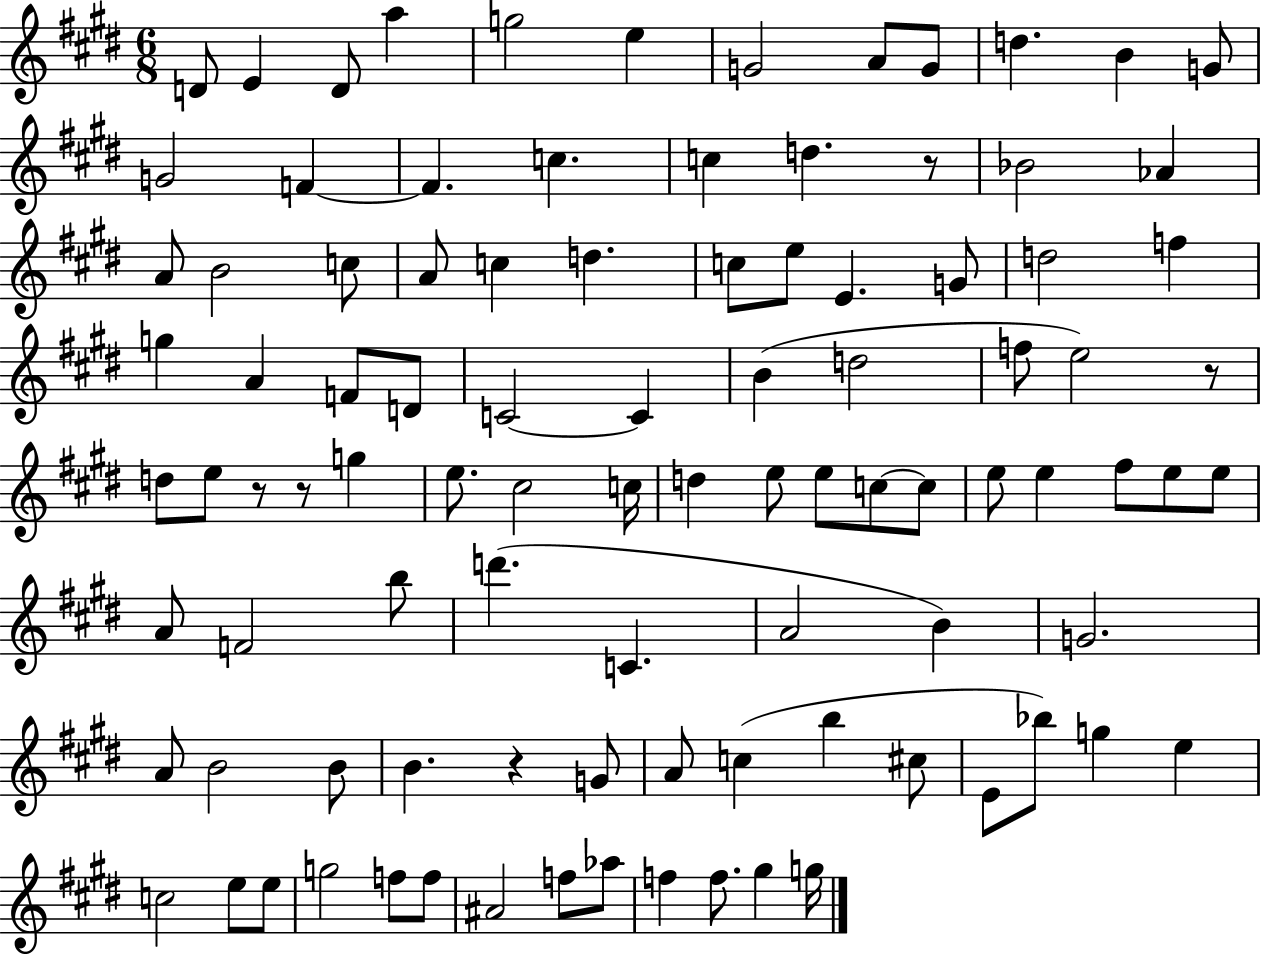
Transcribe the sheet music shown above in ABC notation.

X:1
T:
M:6/8
L:1/8
K:E
=D E2 =D a2 | =g4 e2 | =G4 A =G | =d3 B2 =G |
=G4 =F2- | =F3 =c3 | =c2 =d3 z | _B4 _A2 |
A B4 =c | A =c2 =d3 | =c e E3 =G | =d4 =f2 |
=g2 A2 =F =D | =C4- =C2 | (B2 =d4 | =f e4) z |
=d e z z =g2 | e3/2 c4 =c/2 | =d2 e e =c- =c | e e2 f e e |
A =F4 b | (=d'3 =C3 | A4 B2) | =G6 |
A B4 B | B3 z2 =G | A (=c2 b2 ^c | E _b) =g2 e2 |
=c4 e e | =g4 =f =f | ^A4 =f _a | =f2 =f3/2 g2 =g/2 |]